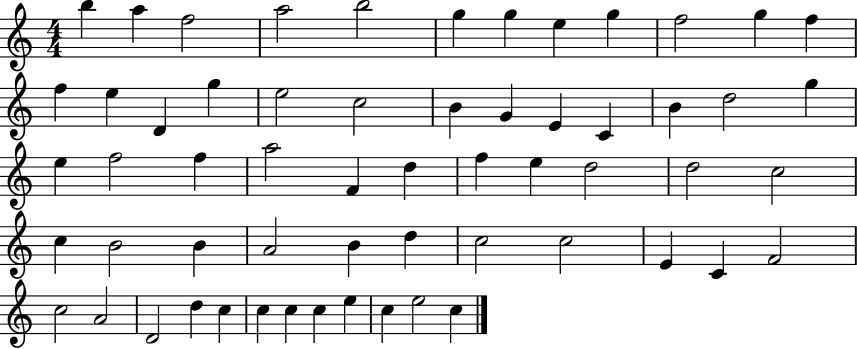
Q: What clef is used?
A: treble